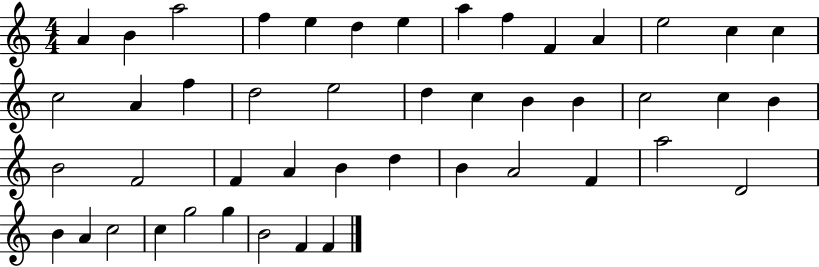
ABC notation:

X:1
T:
M:4/4
L:1/8
K:C
A2 B2 a4 | f2 e2 d2 e2 | a2 f2 F2 A2 | e4 c2 c2 |
c4 A2 f2 | d4 e4 | d2 c2 B2 B2 | c4 c2 B2 |
B4 F4 | F2 A2 B2 d2 | B2 A4 F2 | a4 D4 |
B2 A2 c4 | c2 g4 g2 | B4 F2 F2 |]